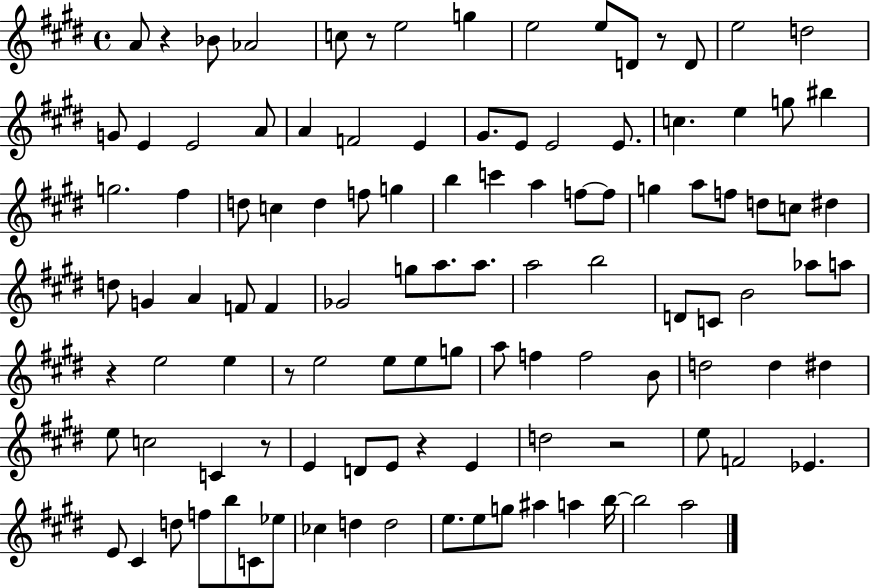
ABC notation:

X:1
T:
M:C
L:1/8
K:E
A z2 _B _A4 | =c z e4 =g2 | e4 e =D z =D | e4 =d4 |
=G E2 E4 A | A2 =F4 E2 | G3/2 E E4 E3/2 | =c3 e2 =g ^b2 |
=g6 f2 | =d =c2 =d2 =f =g2 | b2 =c'2 a2 =f- =f | =g2 a =f =d =c ^d2 |
=d =G2 A2 =F =F2 | _G4 =g a3/2 a3/2 | a4 b4 | =D =C B4 _a =a |
z2 e4 e2 | z e4 e e =g | a =f2 =f4 B | =d4 =d2 ^d2 |
e =c4 =C2 z | E2 =D E z2 E2 | =d4 z4 | e =F4 _E3 |
E C2 =d =f b =C _e | _c2 =d2 =d4 | e3/2 e =g ^a2 =a2 b/2- | b4 a4 |]